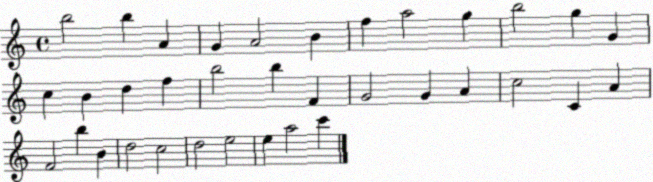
X:1
T:
M:C
L:1/8
K:C
b4 b2 A2 | G2 A4 B2 | f2 a4 g2 | b4 g2 G2 |
c2 B2 d2 f2 | b4 b2 F2 | G4 G2 A2 | c4 C2 A2 |
F4 b2 B2 | d4 c4 | d4 e4 | e2 a4 c'2 |]